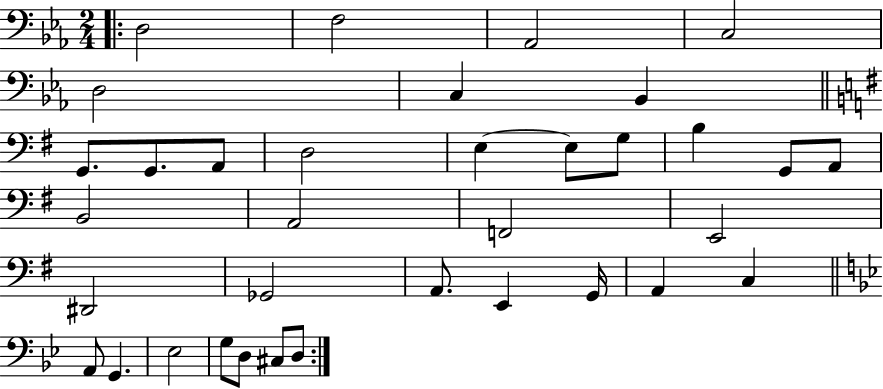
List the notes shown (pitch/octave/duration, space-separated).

D3/h F3/h Ab2/h C3/h D3/h C3/q Bb2/q G2/e. G2/e. A2/e D3/h E3/q E3/e G3/e B3/q G2/e A2/e B2/h A2/h F2/h E2/h D#2/h Gb2/h A2/e. E2/q G2/s A2/q C3/q A2/e G2/q. Eb3/h G3/e D3/e C#3/e D3/e